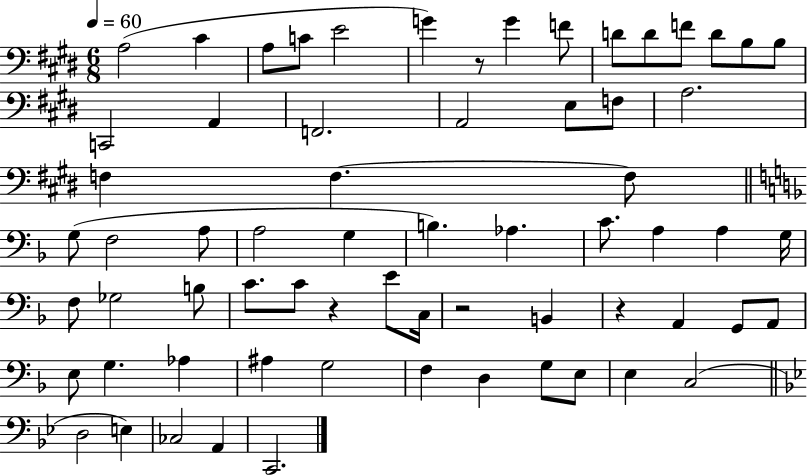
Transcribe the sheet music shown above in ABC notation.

X:1
T:
M:6/8
L:1/8
Q:1/4=60
K:E clef=bass
(A,4 C2 | A, =C E4 | =G2) z =G2 =F | =D =D =F =D B, B, |
=C,,4 A,,2 | =F,,6 | A,,4 E, =F, | A,6 |
=F,2 =F,3- =F, ||
K:F clef=bass
(G, F,4 A, | A,4 G,2 | =B,3) _A,3 | C3/2 A,2 A,2 G,/2 |
F, _G,4 =B, | C3/2 C z2 E C,/2 | z4 =B,,2 | z2 A,,2 G,, A,, |
E, G,3 _A,2 | ^A,2 G,4 | F,2 D,2 G, E, | E,2 (C,4 ||
K:Gm clef=bass
D,4 =E,2) | _C,4 A,,2 | C,,6 |]